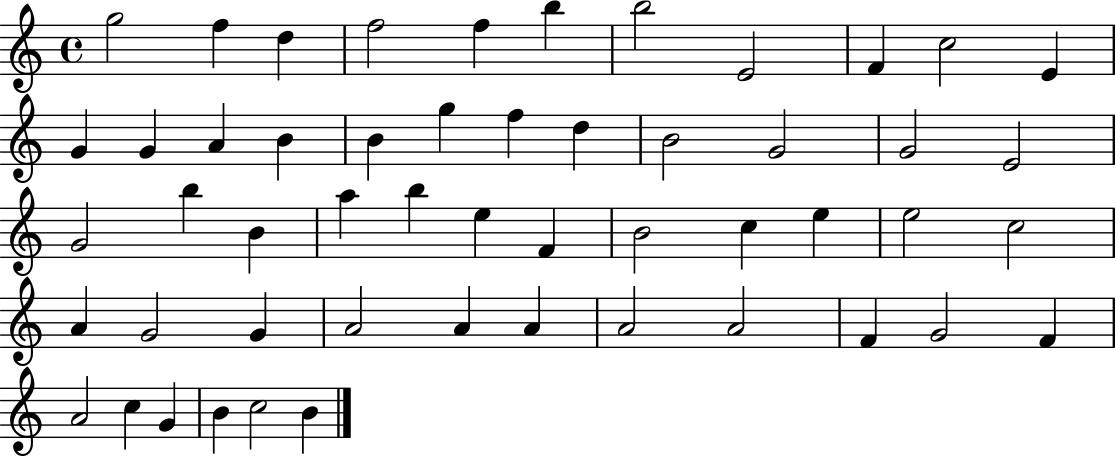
X:1
T:
M:C
L:1/8
K:C
g4 f2 d2 | f4 f2 b2 | b4 E4 | F2 c4 E2 |
G2 G2 A2 B2 | B2 g2 f2 d2 | B4 G4 | G4 E4 |
G4 b2 B2 | a2 b2 e2 F2 | B4 c2 e2 | e4 c4 |
A2 G4 G2 | A4 A2 A2 | A4 A4 | F2 G4 F2 |
A4 c2 G2 | B2 c4 B2 |]